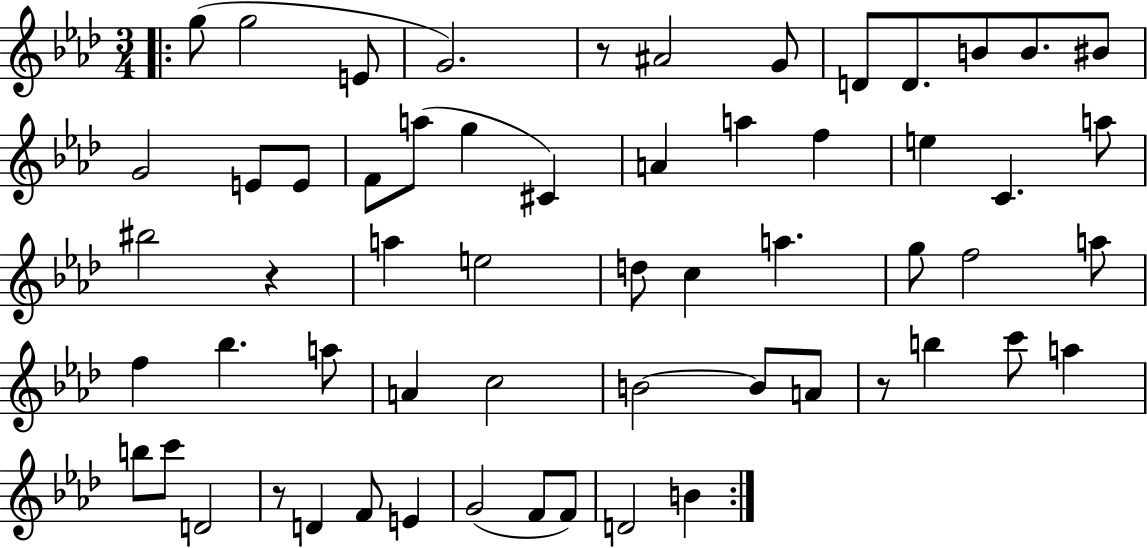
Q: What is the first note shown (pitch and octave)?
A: G5